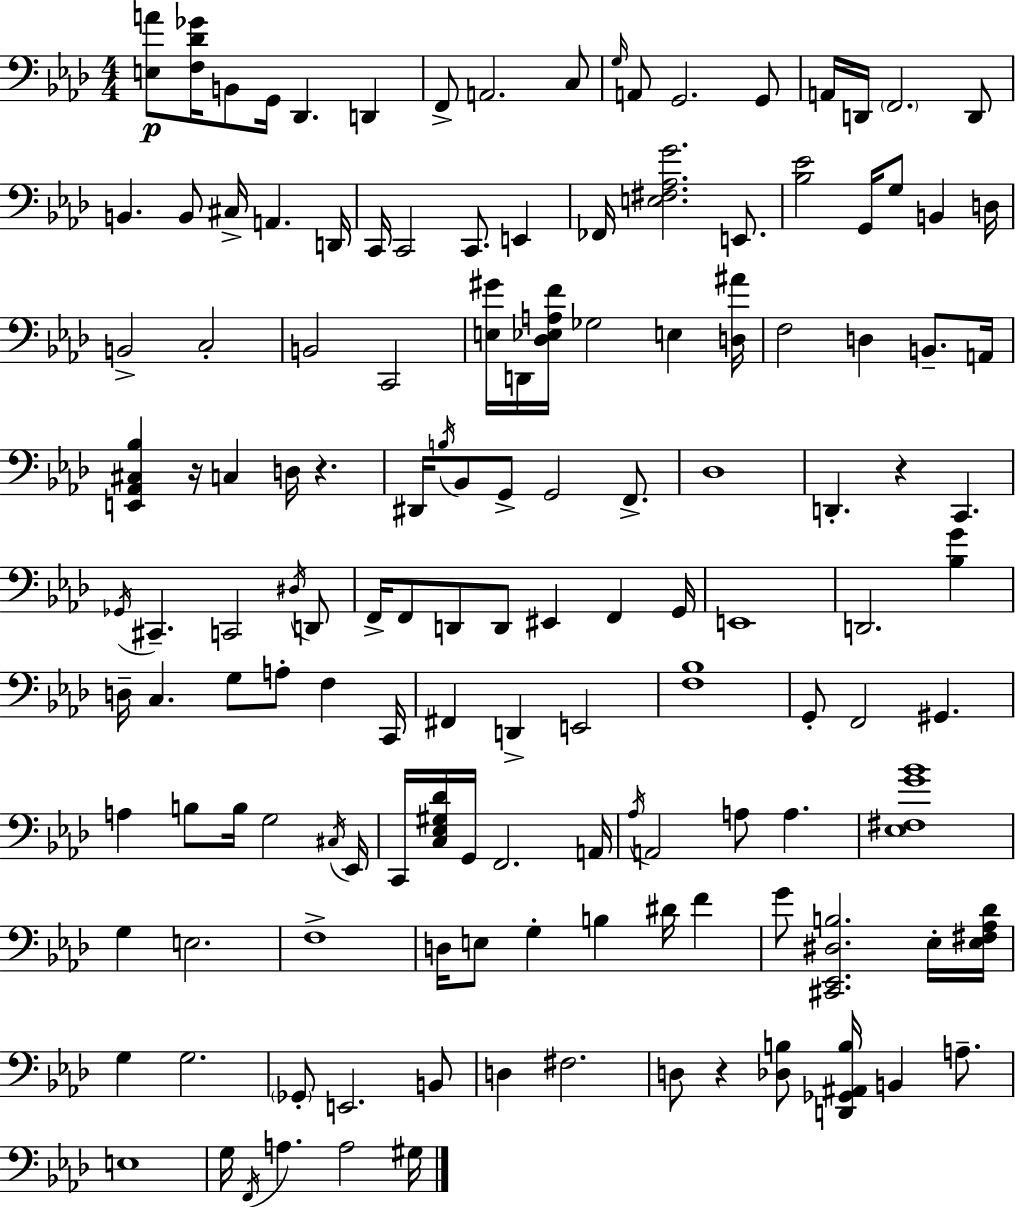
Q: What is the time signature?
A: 4/4